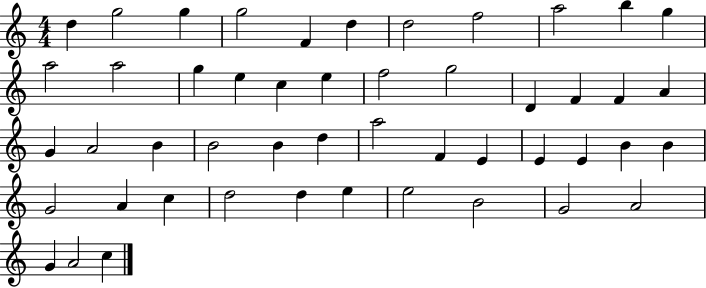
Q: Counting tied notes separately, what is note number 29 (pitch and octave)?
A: D5